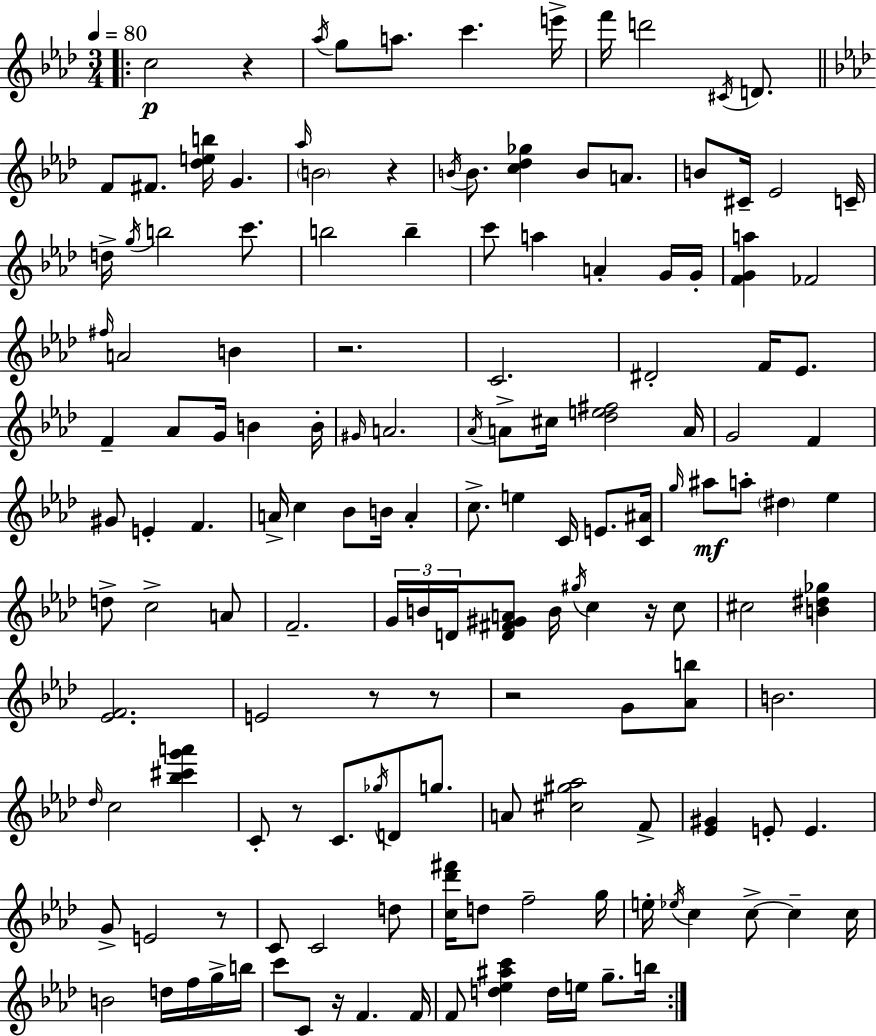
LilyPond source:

{
  \clef treble
  \numericTimeSignature
  \time 3/4
  \key f \minor
  \tempo 4 = 80
  \repeat volta 2 { \bar ".|:" c''2\p r4 | \acciaccatura { aes''16 } g''8 a''8. c'''4. e'''16-> | f'''16 d'''2 \acciaccatura { cis'16 } d'8. | \bar "||" \break \key aes \major f'8 fis'8. <des'' e'' b''>16 g'4. | \grace { aes''16 } \parenthesize b'2 r4 | \acciaccatura { b'16 } b'8. <c'' des'' ges''>4 b'8 a'8. | b'8 cis'16-- ees'2 c'16-- | \break d''16-> \acciaccatura { g''16 } b''2 c'''8. | b''2 b''4-- | c'''8 a''4 a'4-. g'16 g'16-. | <f' g' a''>4 fes'2 | \break \grace { fis''16 } a'2 b'4 | r2. | c'2. | dis'2-. f'16 ees'8. | \break f'4-- aes'8 g'16 b'4 b'16-. | \grace { gis'16 } a'2. | \acciaccatura { aes'16 } a'8-> cis''16 <des'' e'' fis''>2 a'16 | g'2 f'4 | \break gis'8 e'4-. f'4. | a'16-> c''4 bes'8 b'16 a'4-. | c''8.-> e''4 c'16 e'8. <c' ais'>16 | \grace { g''16 }\mf ais''8 a''8-. \parenthesize dis''4 ees''4 | \break d''8-> c''2-> a'8 | f'2.-- | \tuplet 3/2 { g'16 b'16 d'16 } <d' fis' gis' a'>8 b'16 \acciaccatura { gis''16 } c''4 r16 c''8 | cis''2 <b' dis'' ges''>4 | \break <ees' f'>2. | e'2 r8 r8 | r2 g'8 <aes' b''>8 | b'2. | \break \grace { des''16 } c''2 <bes'' cis''' g''' a'''>4 | c'8-. r8 c'8. \acciaccatura { ges''16 } d'8 g''8. | a'8 <cis'' gis'' aes''>2 f'8-> | <ees' gis'>4 e'8-. e'4. | \break g'8-> e'2 r8 | c'8 c'2 d''8 | <c'' des''' fis'''>16 d''8 f''2-- g''16 | e''16-. \acciaccatura { ees''16 } c''4 c''8->~ c''4-- c''16 | \break b'2 d''16 f''16 g''16-> b''16 | c'''8 c'8 r16 f'4. f'16 | f'8 <d'' ees'' ais'' c'''>4 d''16 e''16 g''8.-- b''16 | }
}